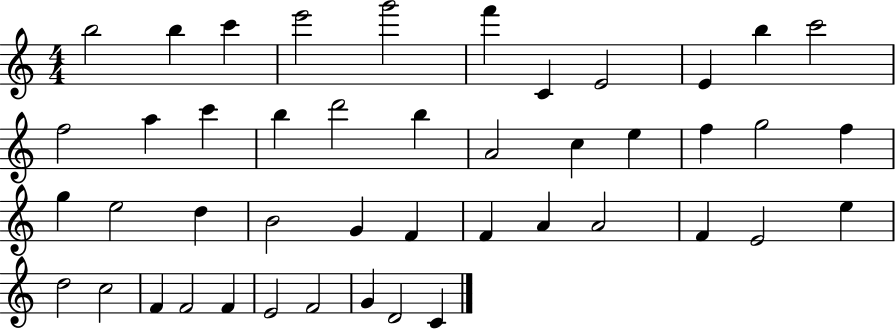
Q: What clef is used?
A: treble